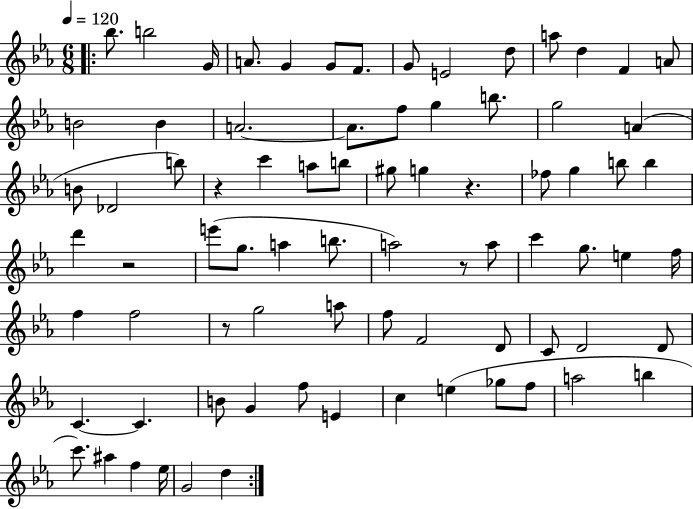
Bb5/e. B5/h G4/s A4/e. G4/q G4/e F4/e. G4/e E4/h D5/e A5/e D5/q F4/q A4/e B4/h B4/q A4/h. A4/e. F5/e G5/q B5/e. G5/h A4/q B4/e Db4/h B5/e R/q C6/q A5/e B5/e G#5/e G5/q R/q. Fb5/e G5/q B5/e B5/q D6/q R/h E6/e G5/e. A5/q B5/e. A5/h R/e A5/e C6/q G5/e. E5/q F5/s F5/q F5/h R/e G5/h A5/e F5/e F4/h D4/e C4/e D4/h D4/e C4/q. C4/q. B4/e G4/q F5/e E4/q C5/q E5/q Gb5/e F5/e A5/h B5/q C6/e. A#5/q F5/q Eb5/s G4/h D5/q